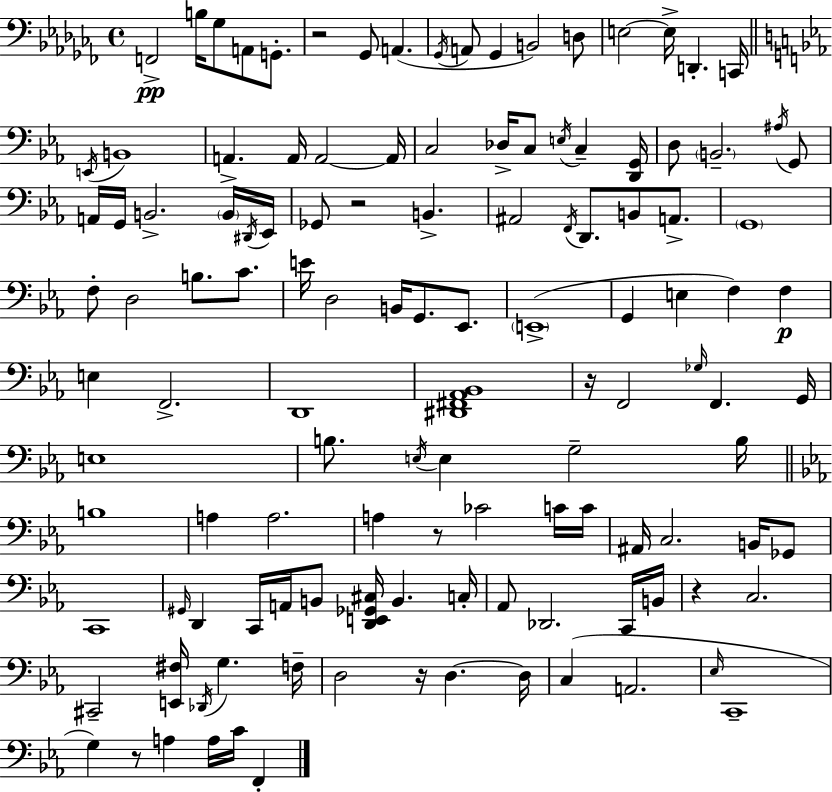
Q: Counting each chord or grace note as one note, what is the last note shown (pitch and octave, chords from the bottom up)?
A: F2